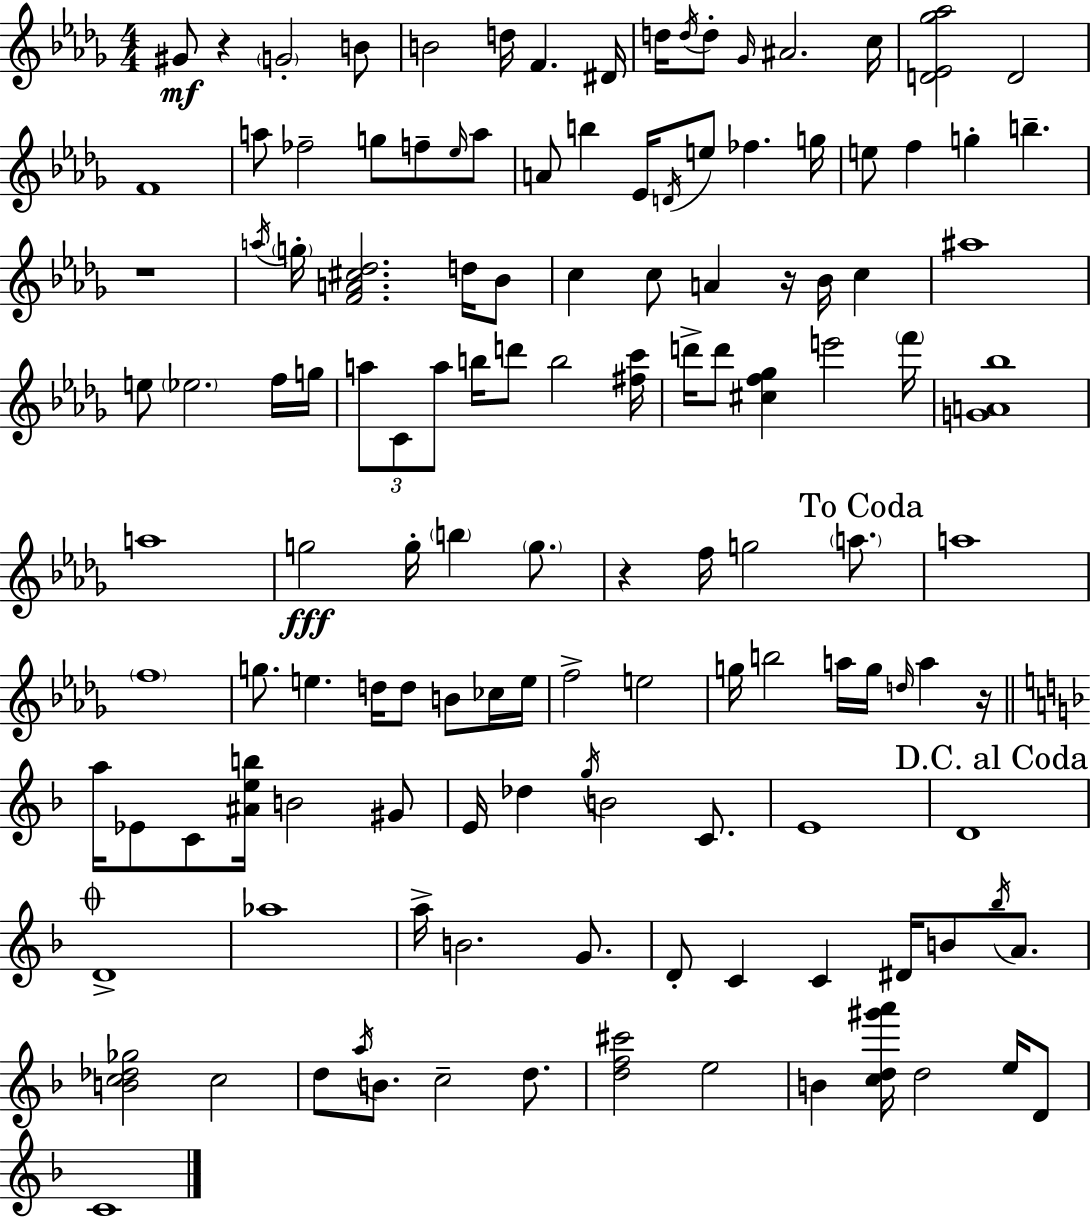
{
  \clef treble
  \numericTimeSignature
  \time 4/4
  \key bes \minor
  gis'8\mf r4 \parenthesize g'2-. b'8 | b'2 d''16 f'4. dis'16 | d''16 \acciaccatura { d''16 } d''8-. \grace { ges'16 } ais'2. c''16 | <d' ees' ges'' aes''>2 d'2 | \break f'1 | a''8 fes''2-- g''8 f''8-- \grace { ees''16 } a''8 | a'8 b''4 ees'16 \acciaccatura { d'16 } e''8 fes''4. g''16 | e''8 f''4 g''4-. b''4.-- | \break r1 | \acciaccatura { a''16 } \parenthesize g''16-. <f' a' cis'' des''>2. d''16 bes'8 | c''4 c''8 a'4 r16 bes'16 c''4 | ais''1 | \break e''8 \parenthesize ees''2. f''16 g''16 | \tuplet 3/2 { a''8 c'8 a''8 } b''16 d'''8 b''2 <fis'' c'''>16 | d'''16-> d'''8 <cis'' f'' ges''>4 e'''2 \parenthesize f'''16 | <g' a' bes''>1 | \break a''1 | g''2\fff g''16-. \parenthesize b''4 \parenthesize g''8. | r4 f''16 g''2 \parenthesize a''8. | \once \override Score.RehearsalMark.break-visibility = #begin-of-line-invisible \once \override Score.RehearsalMark.self-alignment-X = #RIGHT \mark "To Coda" a''1 | \break \parenthesize f''1 | g''8. e''4. d''16 d''8 b'8 ces''16 e''16 | f''2-> e''2 | g''16 b''2 a''16 g''16 \grace { d''16 } a''4 r16 | \break \bar "||" \break \key f \major a''16 ees'8 c'8 <ais' e'' b''>16 b'2 gis'8 | e'16 des''4 \acciaccatura { g''16 } b'2 c'8. | e'1 | d'1 | \break \once \override Score.RehearsalMark.break-visibility = #begin-of-line-invisible \once \override Score.RehearsalMark.self-alignment-X = #RIGHT \mark "D.C. al Coda" <>^\markup { \musicglyph "scripts.coda" } d'1-> | aes''1 | a''16-> b'2. g'8. | d'8-. c'4 c'4 dis'16 b'8 \acciaccatura { bes''16 } a'8. | \break <b' c'' des'' ges''>2 c''2 | d''8 \acciaccatura { a''16 } b'8. c''2-- d''8. | <d'' f'' cis'''>2 e''2 | b'4 <c'' d'' gis''' a'''>16 d''2 e''16 d'8 | \break c'1 | \bar "|."
}